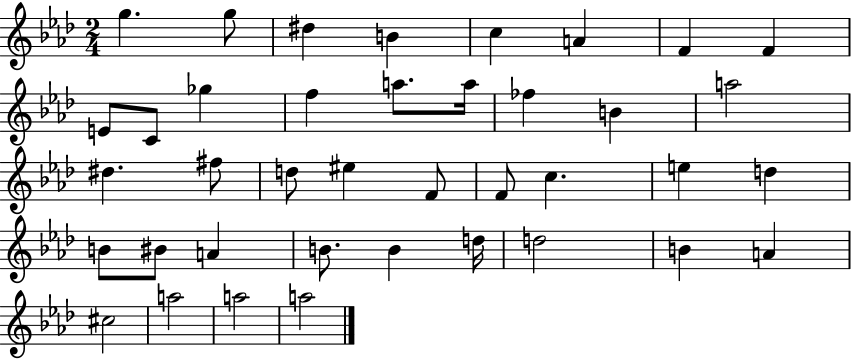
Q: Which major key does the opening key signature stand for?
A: Ab major